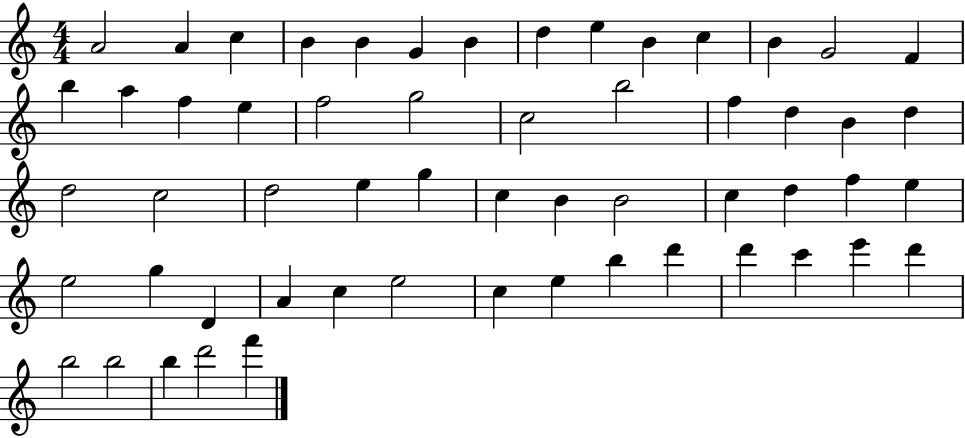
{
  \clef treble
  \numericTimeSignature
  \time 4/4
  \key c \major
  a'2 a'4 c''4 | b'4 b'4 g'4 b'4 | d''4 e''4 b'4 c''4 | b'4 g'2 f'4 | \break b''4 a''4 f''4 e''4 | f''2 g''2 | c''2 b''2 | f''4 d''4 b'4 d''4 | \break d''2 c''2 | d''2 e''4 g''4 | c''4 b'4 b'2 | c''4 d''4 f''4 e''4 | \break e''2 g''4 d'4 | a'4 c''4 e''2 | c''4 e''4 b''4 d'''4 | d'''4 c'''4 e'''4 d'''4 | \break b''2 b''2 | b''4 d'''2 f'''4 | \bar "|."
}